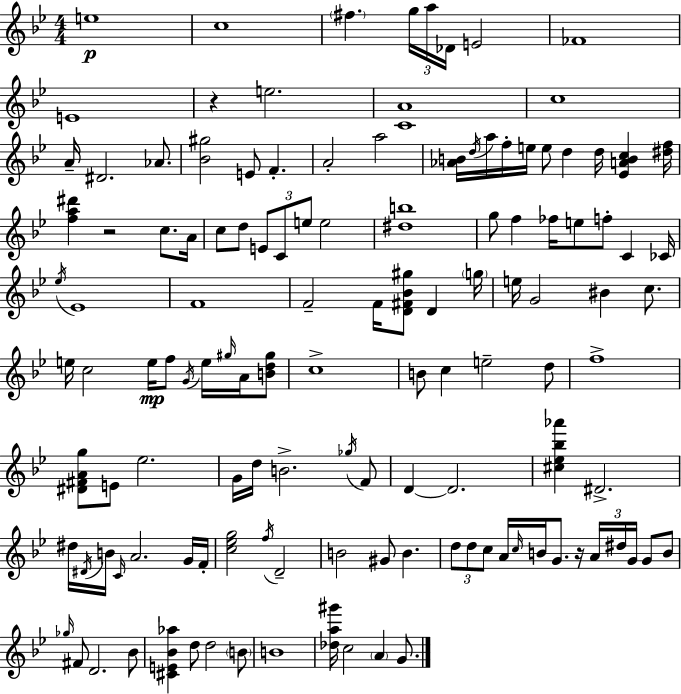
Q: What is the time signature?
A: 4/4